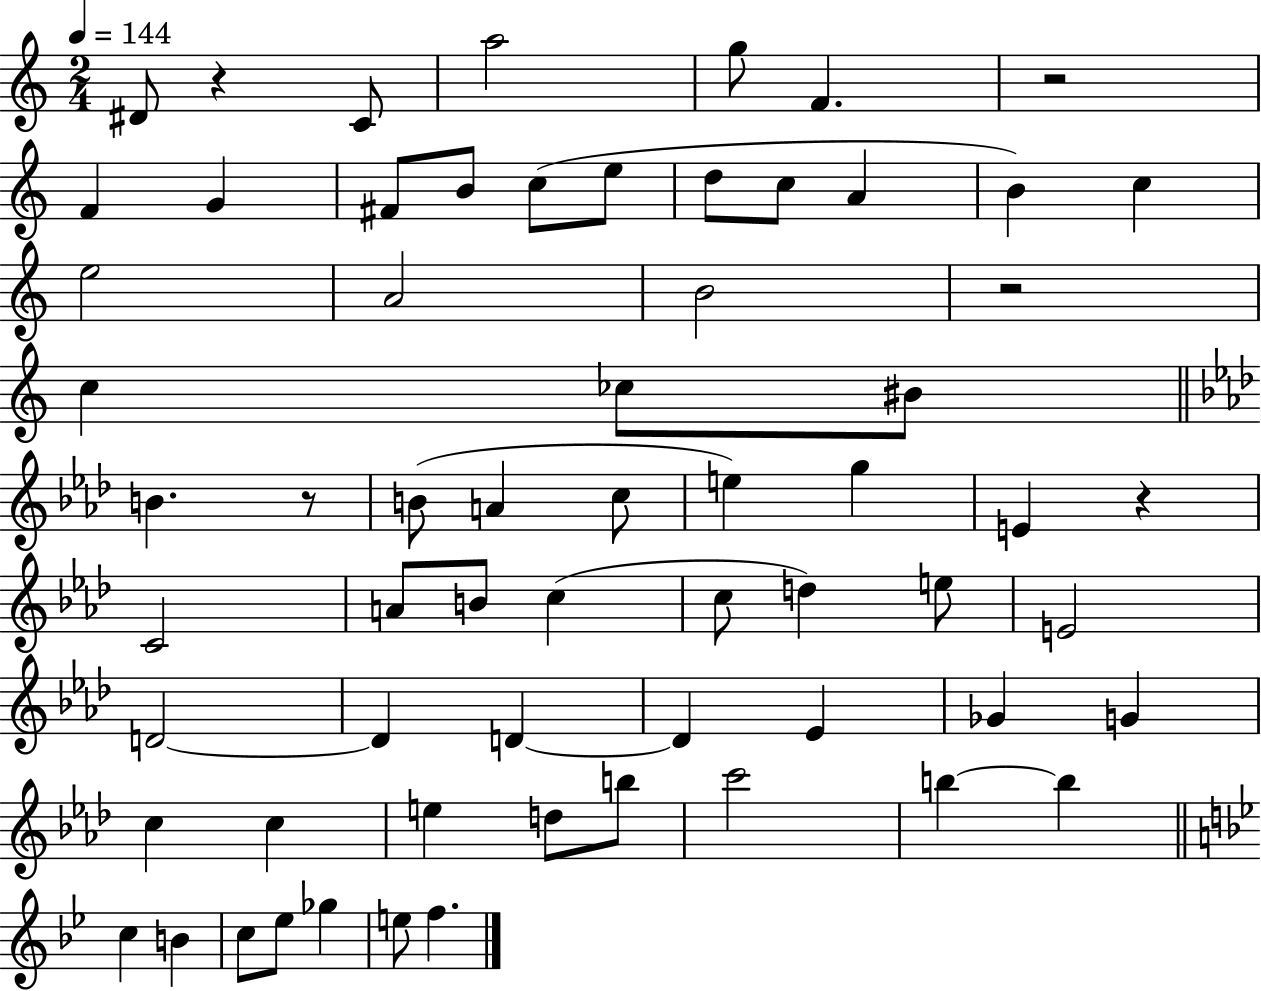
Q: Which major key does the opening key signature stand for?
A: C major